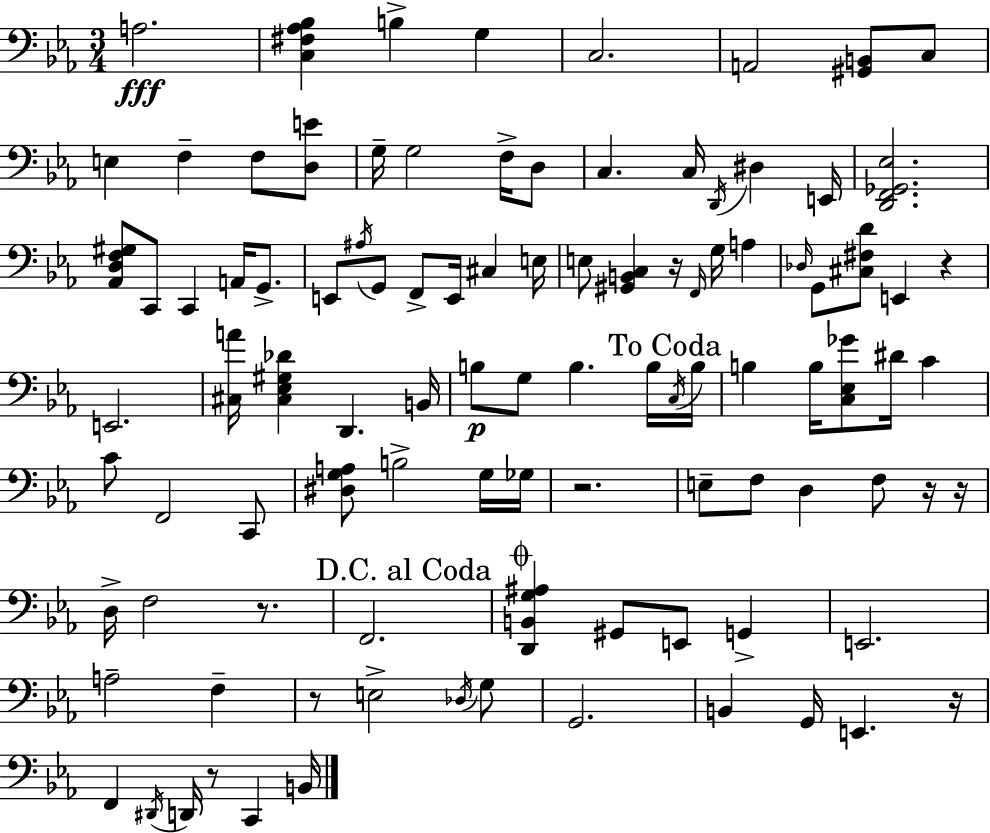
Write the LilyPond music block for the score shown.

{
  \clef bass
  \numericTimeSignature
  \time 3/4
  \key ees \major
  a2.\fff | <c fis aes bes>4 b4-> g4 | c2. | a,2 <gis, b,>8 c8 | \break e4 f4-- f8 <d e'>8 | g16-- g2 f16-> d8 | c4. c16 \acciaccatura { d,16 } dis4 e,16 | <d, f, ges, ees>2. | \break <aes, d f gis>8 c,8 c,4 a,16 g,8.-> | e,8 \acciaccatura { ais16 } g,8 f,8-> e,16 cis4 e16 | e8 <gis, b, c>4 r16 \grace { f,16 } g16 a4 | \grace { des16 } g,8 <cis fis d'>8 e,4 r4 | \break e,2. | <cis a'>16 <cis ees gis des'>4 d,4. b,16 | b8\p g8 b4. b16 \acciaccatura { c16 } b16 | \once \override Score.RehearsalMark.break-visibility = #begin-of-line-invisible \once \override Score.RehearsalMark.self-alignment-X = #RIGHT \mark "To Coda" b4 b16 <c ees ges'>8 dis'16 c'4 | \break c'8 f,2 c,8 | <dis g a>8 b2-> g16 ges16 | r2. | e8-- f8 d4 f8 r16 r16 | \break d16-> f2 r8. | f,2. | \once \override Score.RehearsalMark.break-visibility = #begin-of-line-invisible \once \override Score.RehearsalMark.self-alignment-X = #RIGHT \mark "D.C. al Coda" <>^\markup { \musicglyph "scripts.coda" } <d, b, g ais>4 gis,8 e,8 g,4-> | e,2. | \break a2-- f4-- | r8 e2-> \acciaccatura { des16 } g8 | g,2. | b,4 g,16 e,4. r16 | \break f,4 \acciaccatura { dis,16 } d,16 r8 c,4 b,16 | \bar "|."
}